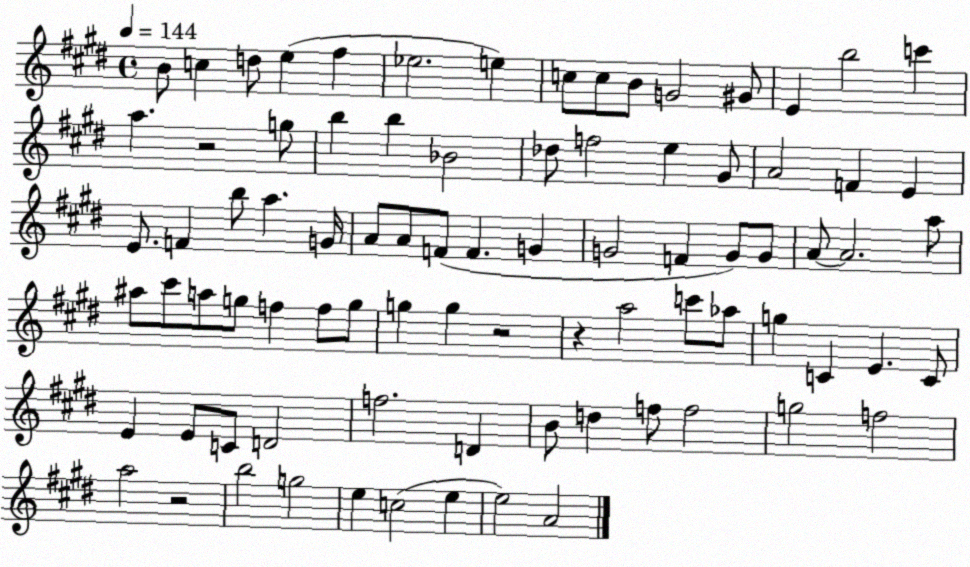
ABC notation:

X:1
T:
M:C
L:1/8
Q:1/4=144
K:E
B =c2 =d (e2 f2 | _e6 =e2) | =c =c B =G4 ^G | E2 b4 =c'2 |
a3 z4 =g | b2 b2 _B4 | _d =f4 e2 G | A4 =F2 E2 |
E3/2 =F2 b a3 =G/2 | A A (=F =F3 =G2 | =G4 =F2 =G) =G | A- A6 a |
^a c' =a =g =f2 =f =g | =g2 =g2 z4 | z2 a4 =c' _a | =g2 =C2 E3 =C |
E2 E =C =D4 | =f6 =D2 | B =d2 =f =f4 | =g4 =f4 |
a4 z4 | b4 =g4 | e2 (=c4 e2 | e4) A4 |]